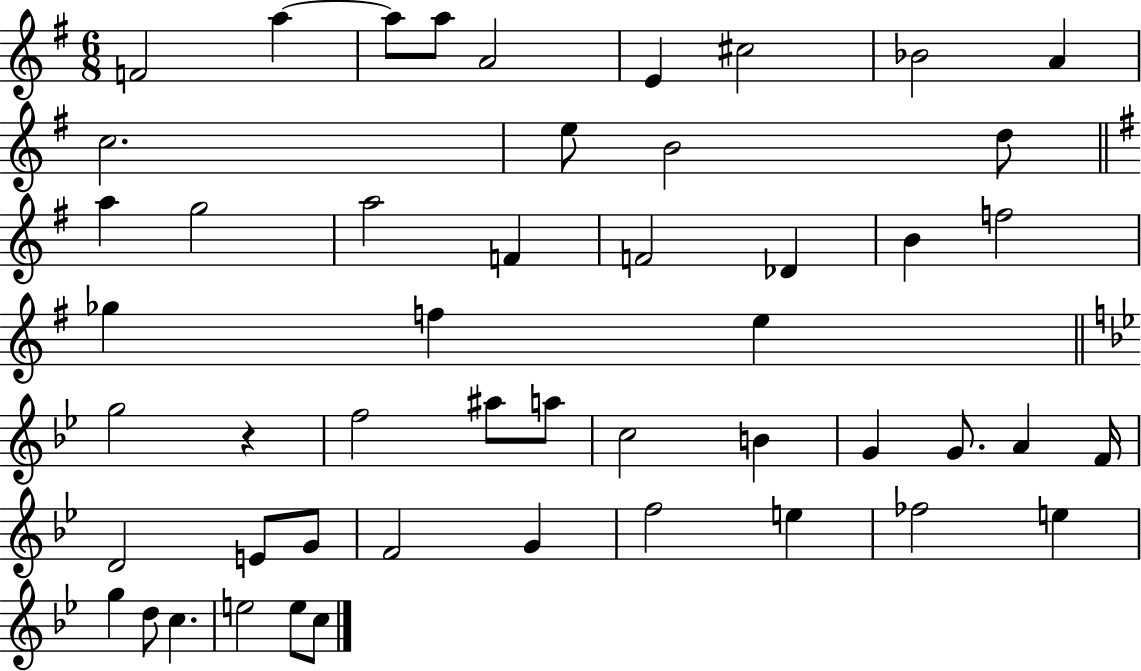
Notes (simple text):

F4/h A5/q A5/e A5/e A4/h E4/q C#5/h Bb4/h A4/q C5/h. E5/e B4/h D5/e A5/q G5/h A5/h F4/q F4/h Db4/q B4/q F5/h Gb5/q F5/q E5/q G5/h R/q F5/h A#5/e A5/e C5/h B4/q G4/q G4/e. A4/q F4/s D4/h E4/e G4/e F4/h G4/q F5/h E5/q Fb5/h E5/q G5/q D5/e C5/q. E5/h E5/e C5/e